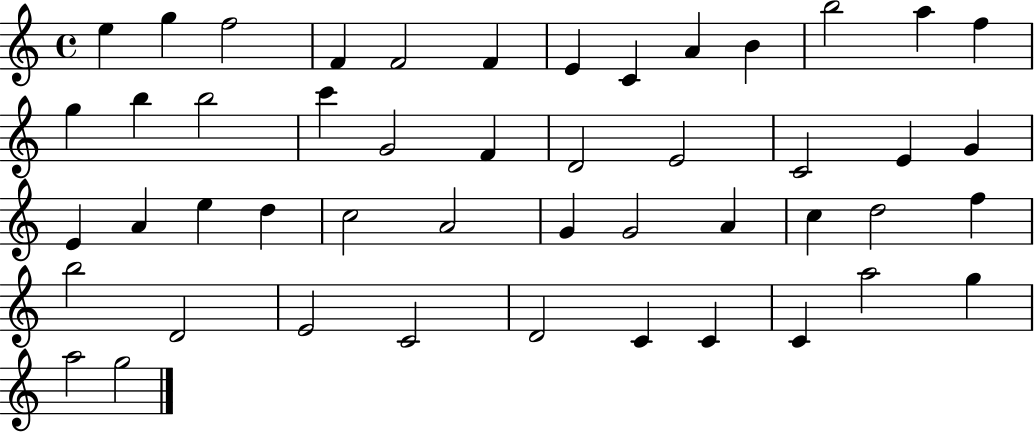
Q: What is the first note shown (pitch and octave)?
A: E5